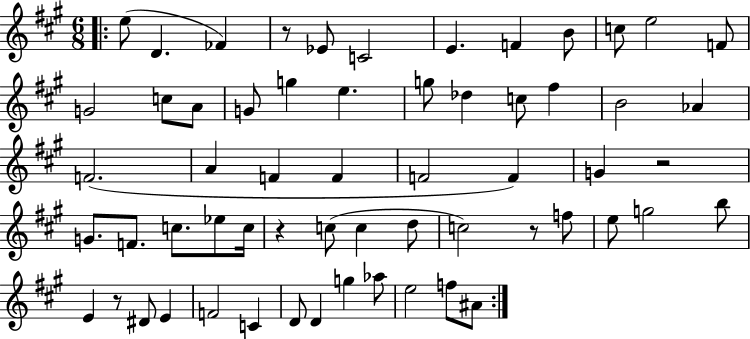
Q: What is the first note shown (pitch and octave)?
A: E5